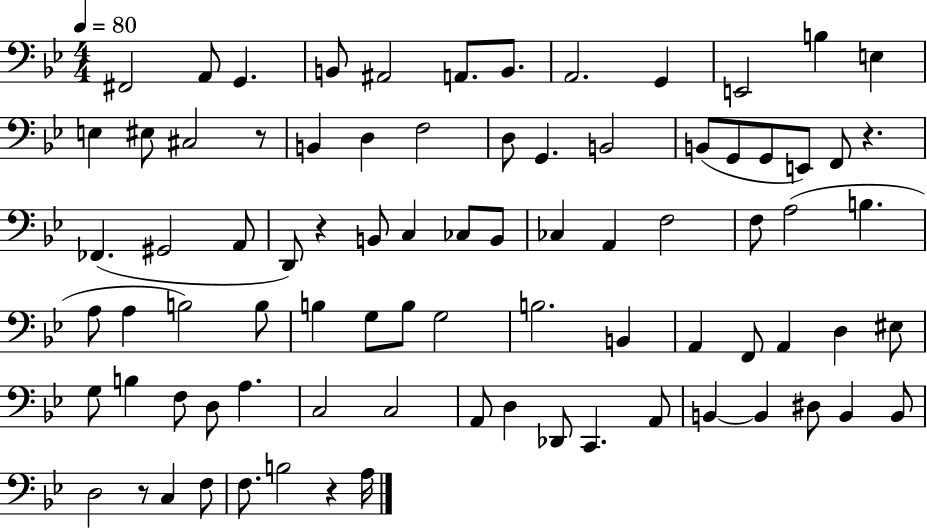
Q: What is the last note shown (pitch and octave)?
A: A3